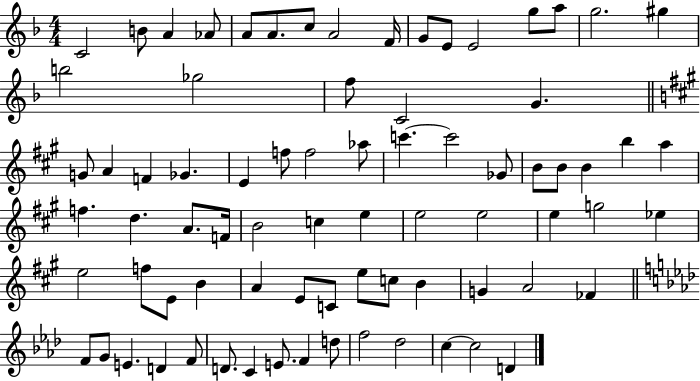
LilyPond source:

{
  \clef treble
  \numericTimeSignature
  \time 4/4
  \key f \major
  c'2 b'8 a'4 aes'8 | a'8 a'8. c''8 a'2 f'16 | g'8 e'8 e'2 g''8 a''8 | g''2. gis''4 | \break b''2 ges''2 | f''8 c'2 g'4. | \bar "||" \break \key a \major g'8 a'4 f'4 ges'4. | e'4 f''8 f''2 aes''8 | c'''4.~ c'''2 ges'8 | b'8 b'8 b'4 b''4 a''4 | \break f''4. d''4. a'8. f'16 | b'2 c''4 e''4 | e''2 e''2 | e''4 g''2 ees''4 | \break e''2 f''8 e'8 b'4 | a'4 e'8 c'8 e''8 c''8 b'4 | g'4 a'2 fes'4 | \bar "||" \break \key f \minor f'8 g'8 e'4. d'4 f'8 | d'8. c'4 e'8. f'4 d''8 | f''2 des''2 | c''4~ c''2 d'4 | \break \bar "|."
}